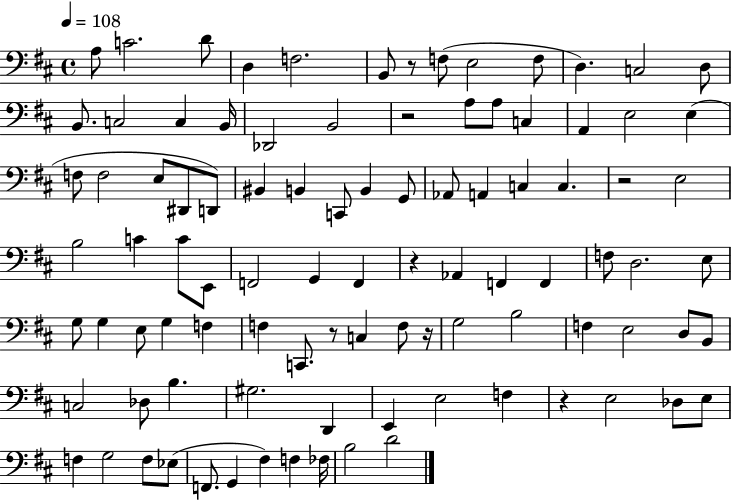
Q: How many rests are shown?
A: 7